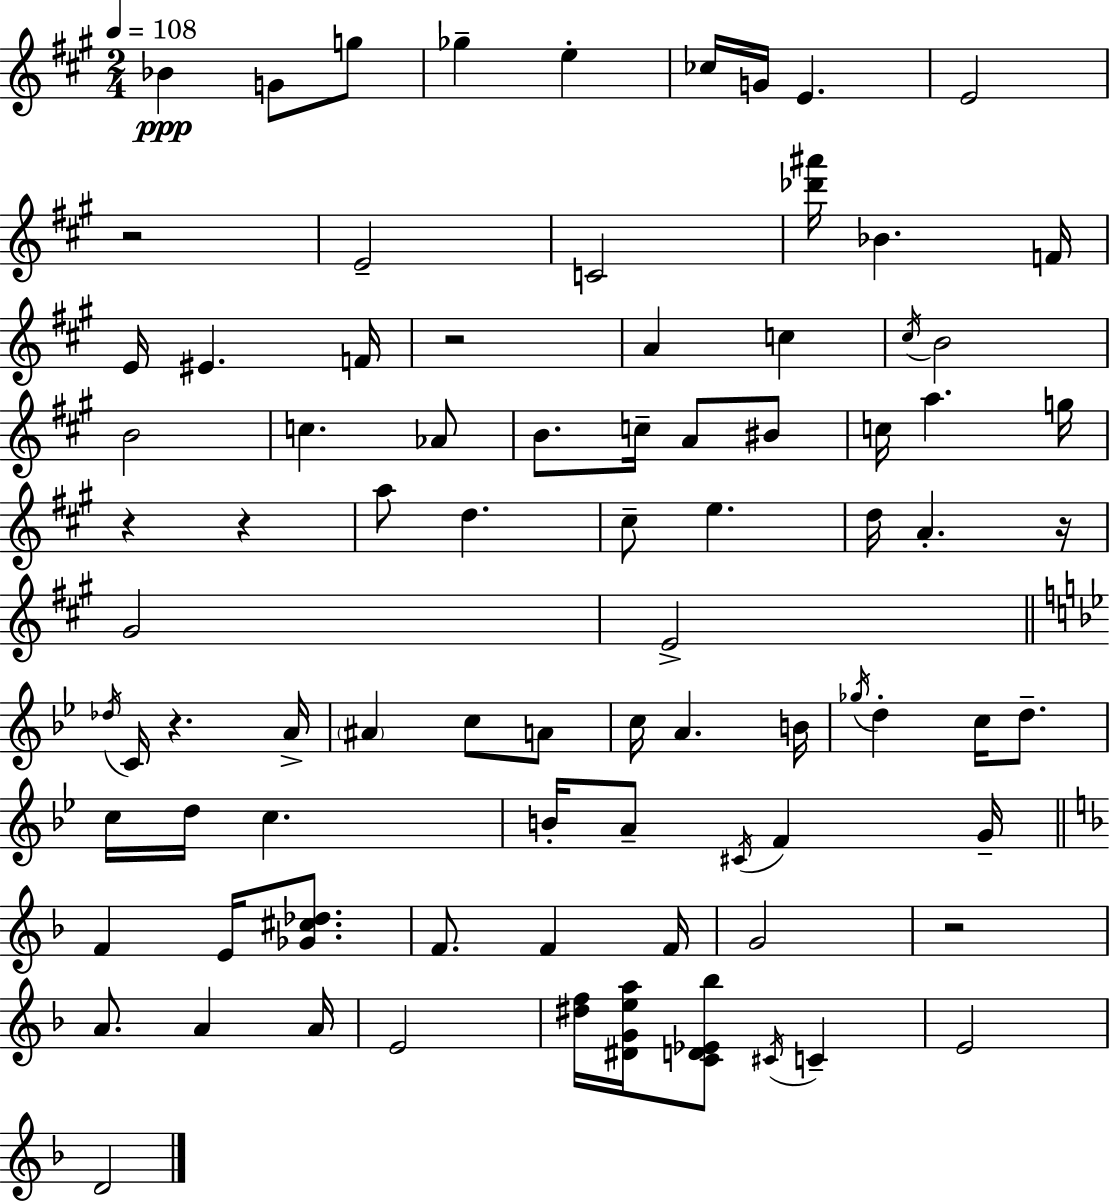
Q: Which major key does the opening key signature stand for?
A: A major